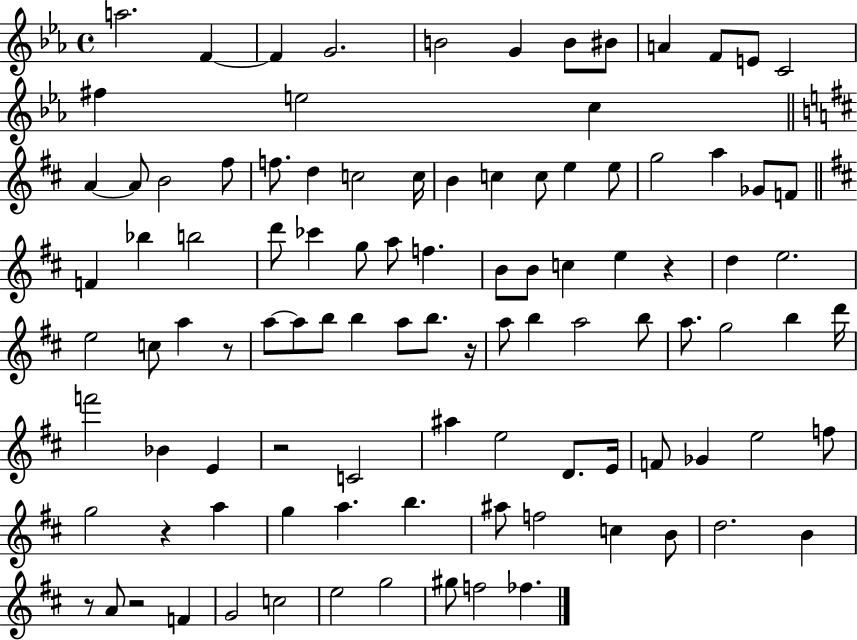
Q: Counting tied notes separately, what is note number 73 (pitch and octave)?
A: Gb4